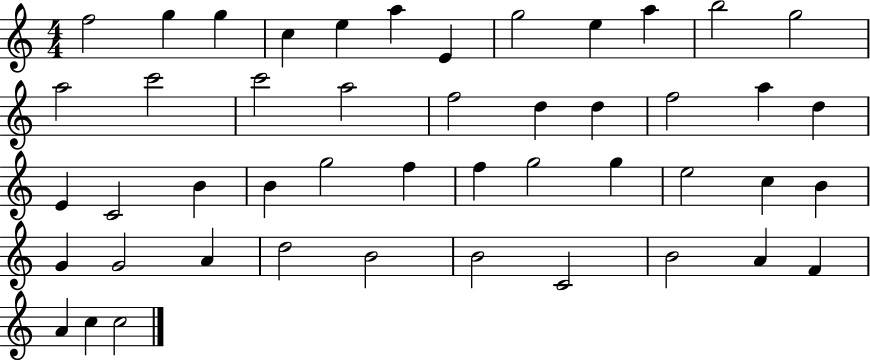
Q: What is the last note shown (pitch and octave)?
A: C5